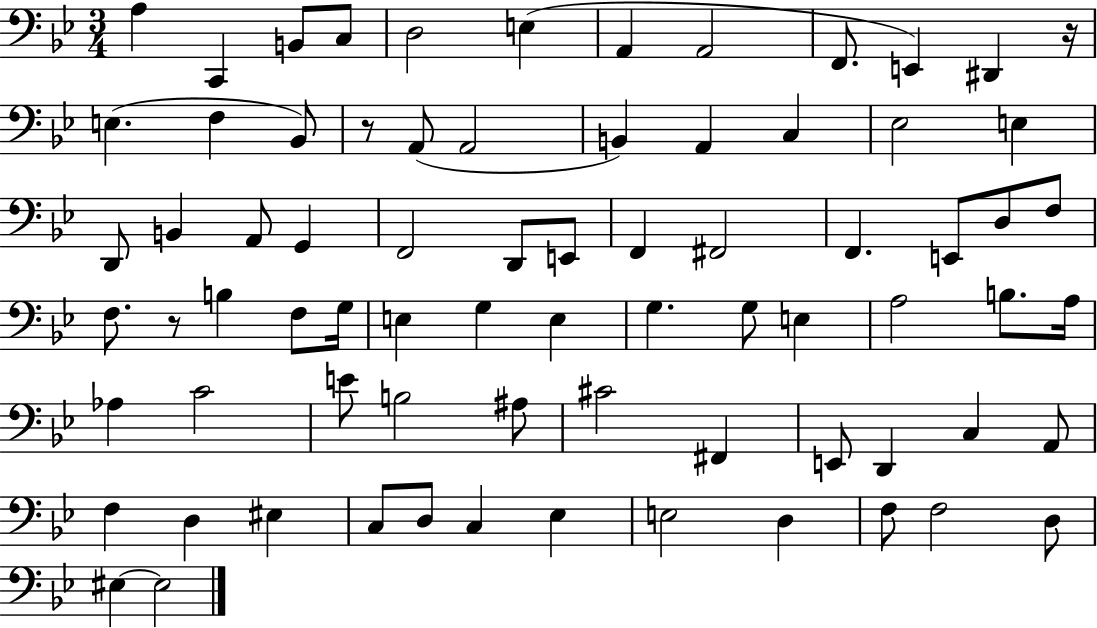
X:1
T:
M:3/4
L:1/8
K:Bb clef=bass
A,2 C,,2 =B,, C, | D,4 (=E,2 | A,,2 A,,4 | F,,3/2 =E,,2) ^D,,2 z/2 |
(=E,3 F,2 B,,) | z (A,, A,,4 | =B,,2) A,,2 C,2 | E,4 =E,2 |
D,, =B,,2 A,, G,,2 | F,,4 D,, =E,, | F,,2 ^F,,4 | F,,3 =E,, D, F, |
F,3/2 z =B,2 F, G,/2 | =E,2 G,2 =E,2 | G,3 G, =E,2 | A,4 =B,3/2 A,/2 |
_A,2 C4 | =E =B,4 ^A, | ^C4 ^F,,2 | =E,, D,,2 C,2 A,, |
F,2 D,2 ^E,2 | C, D, C,2 E,2 | =E,4 D,2 | F, F,4 D, |
^E,2- ^E,4 |]